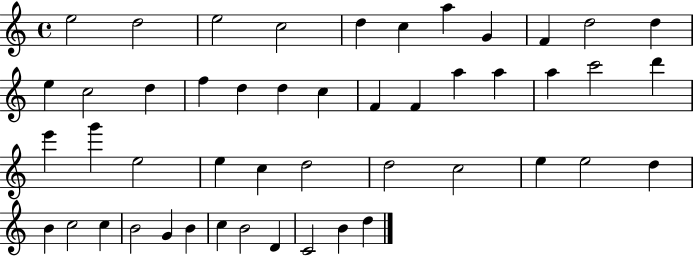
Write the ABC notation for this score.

X:1
T:
M:C
L:1/8
K:C
e4 d4 | e4 c4 | d2 c2 a2 G2 | F2 d4 d2 |
e2 c4 d2 | f2 d2 d2 c2 | F2 F2 a2 a2 | a2 c'4 d'2 |
e'2 g'2 e4 | e2 c2 d4 | d4 c4 | e2 e4 d2 |
B2 c4 c2 | B4 G2 B2 | c2 B4 D2 | C4 B2 d2 |]